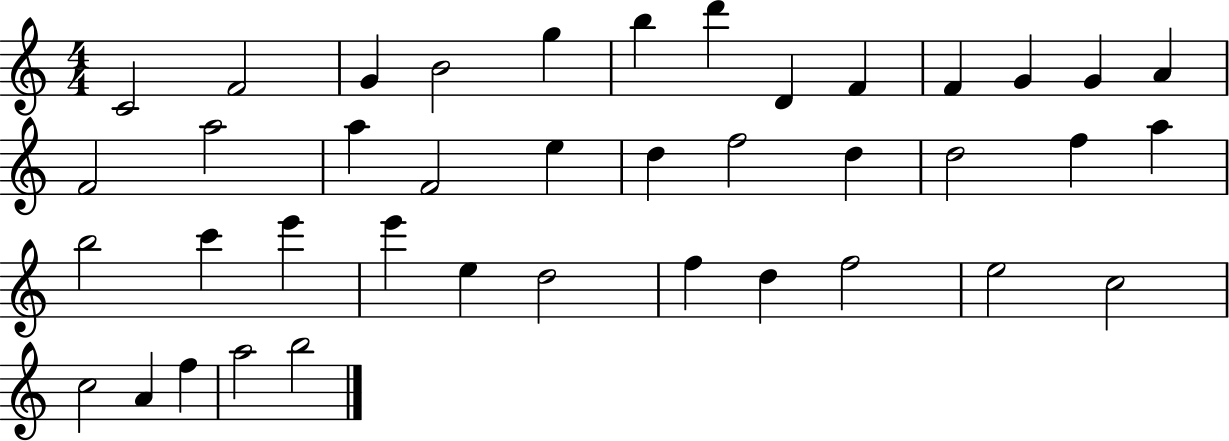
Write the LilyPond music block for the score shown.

{
  \clef treble
  \numericTimeSignature
  \time 4/4
  \key c \major
  c'2 f'2 | g'4 b'2 g''4 | b''4 d'''4 d'4 f'4 | f'4 g'4 g'4 a'4 | \break f'2 a''2 | a''4 f'2 e''4 | d''4 f''2 d''4 | d''2 f''4 a''4 | \break b''2 c'''4 e'''4 | e'''4 e''4 d''2 | f''4 d''4 f''2 | e''2 c''2 | \break c''2 a'4 f''4 | a''2 b''2 | \bar "|."
}